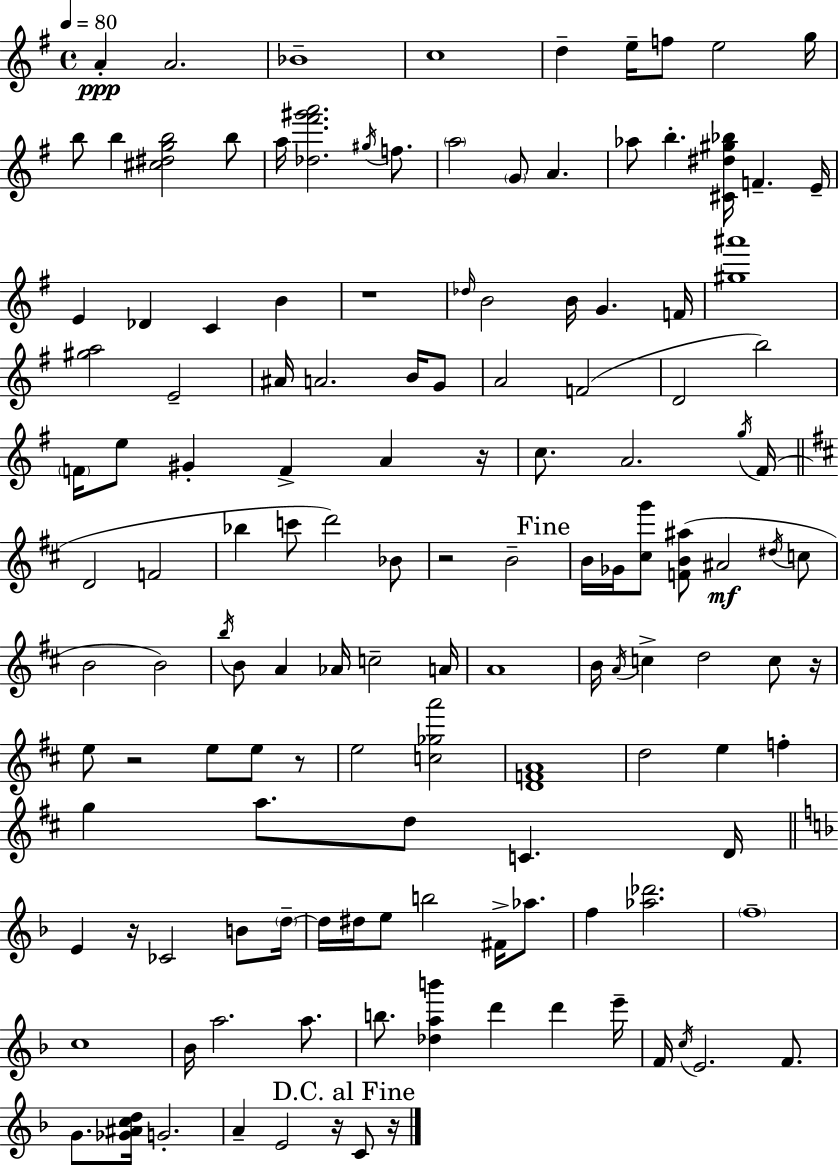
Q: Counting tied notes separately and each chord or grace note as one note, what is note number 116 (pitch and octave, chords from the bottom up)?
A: D6